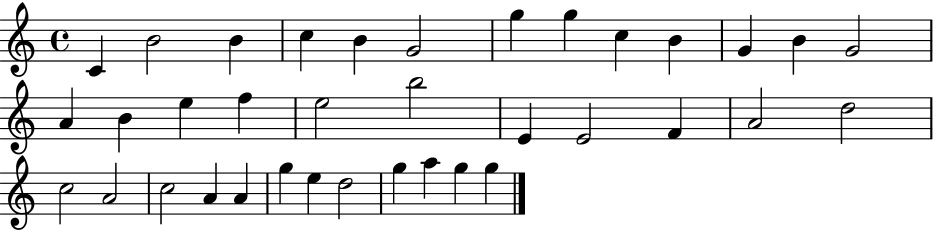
{
  \clef treble
  \time 4/4
  \defaultTimeSignature
  \key c \major
  c'4 b'2 b'4 | c''4 b'4 g'2 | g''4 g''4 c''4 b'4 | g'4 b'4 g'2 | \break a'4 b'4 e''4 f''4 | e''2 b''2 | e'4 e'2 f'4 | a'2 d''2 | \break c''2 a'2 | c''2 a'4 a'4 | g''4 e''4 d''2 | g''4 a''4 g''4 g''4 | \break \bar "|."
}